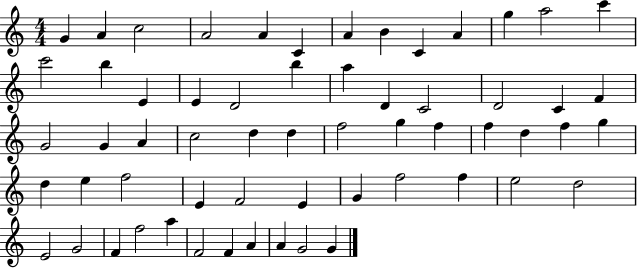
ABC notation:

X:1
T:
M:4/4
L:1/8
K:C
G2 A2 c4 | A4 A2 C2 | A2 B2 C2 A2 | g2 a4 c'2 |
c'4 b2 E2 | E2 D4 b2 | a2 D2 C4 | D4 C2 F2 |
G4 G2 A2 | c4 d2 d2 | f4 g2 f2 | f2 d2 f2 g2 |
d2 e2 f4 | E2 F4 E2 | G2 f4 f2 | e4 d4 |
E4 G4 | F2 f4 a2 | F4 F2 A2 | A2 G4 G2 |]